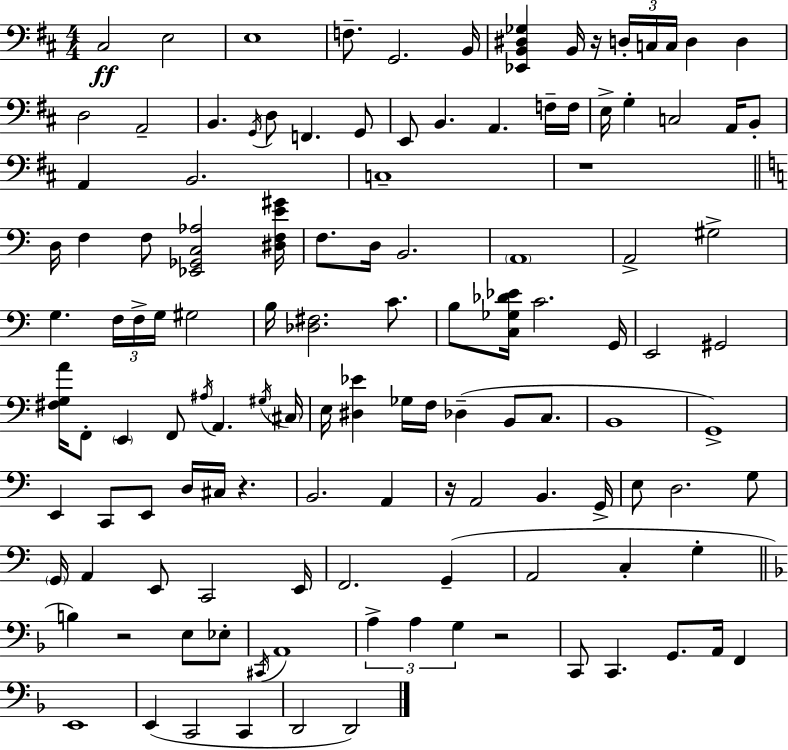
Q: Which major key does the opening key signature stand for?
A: D major